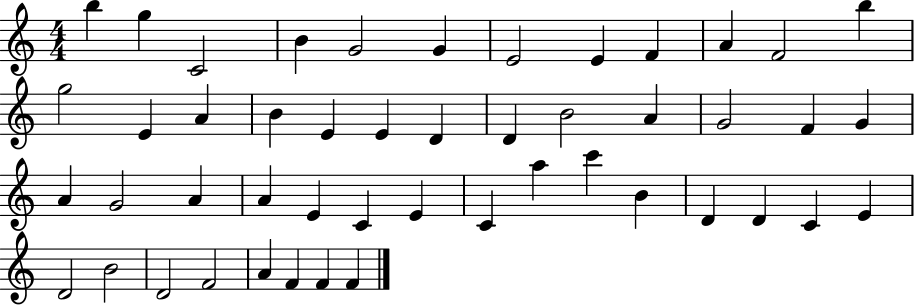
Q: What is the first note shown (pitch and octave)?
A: B5